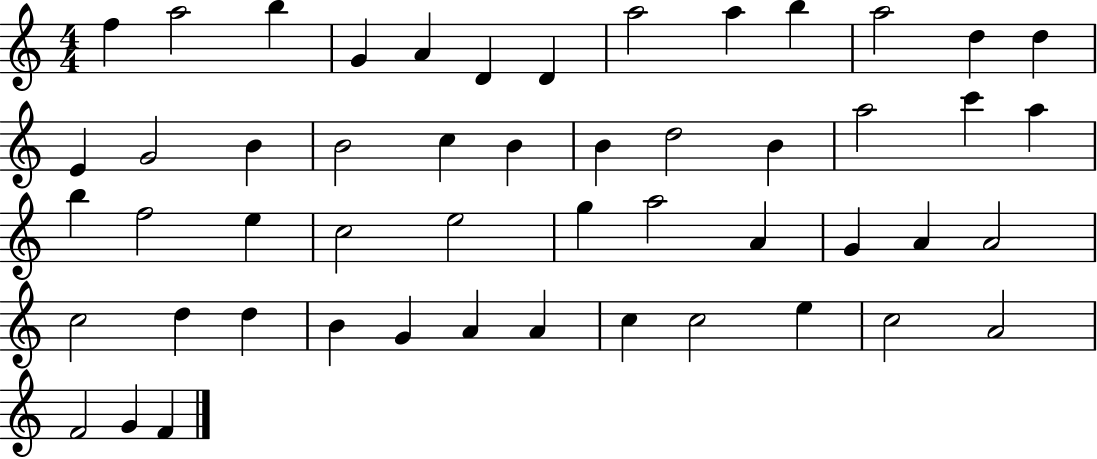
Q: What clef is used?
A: treble